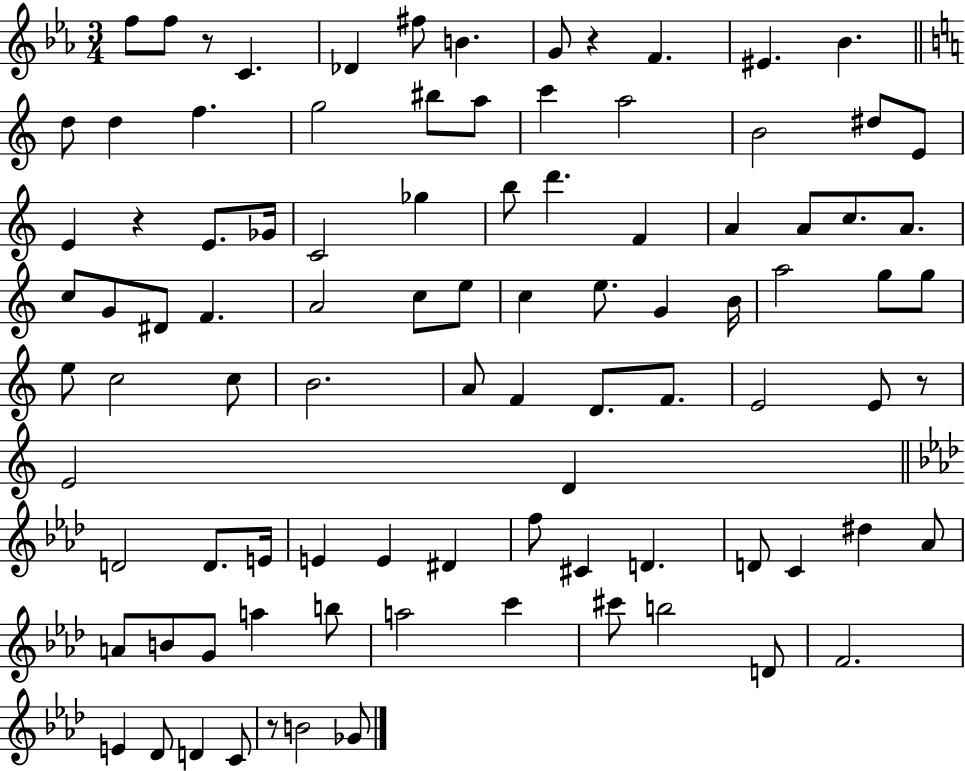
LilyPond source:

{
  \clef treble
  \numericTimeSignature
  \time 3/4
  \key ees \major
  f''8 f''8 r8 c'4. | des'4 fis''8 b'4. | g'8 r4 f'4. | eis'4. bes'4. | \break \bar "||" \break \key c \major d''8 d''4 f''4. | g''2 bis''8 a''8 | c'''4 a''2 | b'2 dis''8 e'8 | \break e'4 r4 e'8. ges'16 | c'2 ges''4 | b''8 d'''4. f'4 | a'4 a'8 c''8. a'8. | \break c''8 g'8 dis'8 f'4. | a'2 c''8 e''8 | c''4 e''8. g'4 b'16 | a''2 g''8 g''8 | \break e''8 c''2 c''8 | b'2. | a'8 f'4 d'8. f'8. | e'2 e'8 r8 | \break e'2 d'4 | \bar "||" \break \key aes \major d'2 d'8. e'16 | e'4 e'4 dis'4 | f''8 cis'4 d'4. | d'8 c'4 dis''4 aes'8 | \break a'8 b'8 g'8 a''4 b''8 | a''2 c'''4 | cis'''8 b''2 d'8 | f'2. | \break e'4 des'8 d'4 c'8 | r8 b'2 ges'8 | \bar "|."
}